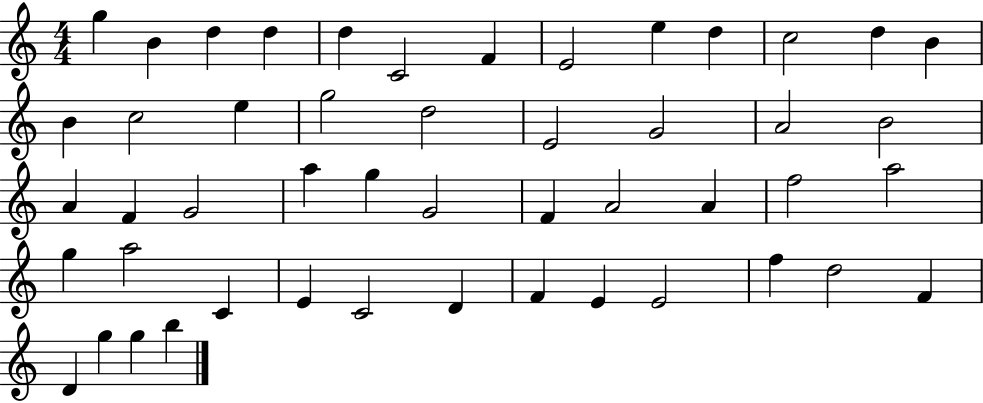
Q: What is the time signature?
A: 4/4